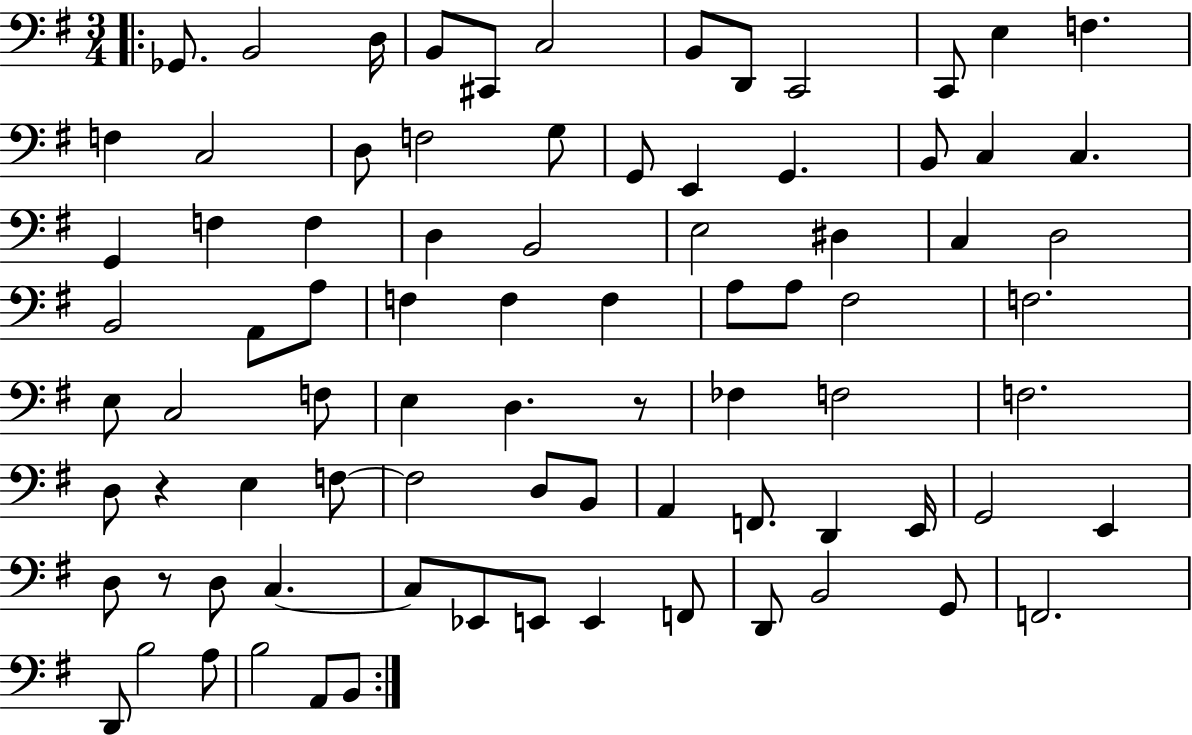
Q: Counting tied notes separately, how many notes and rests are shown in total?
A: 83